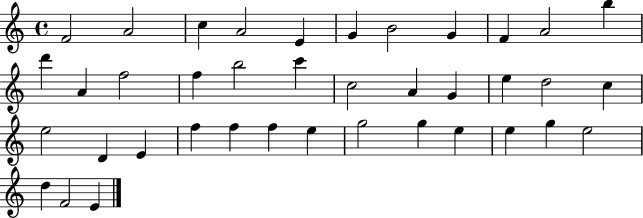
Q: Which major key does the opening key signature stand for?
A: C major